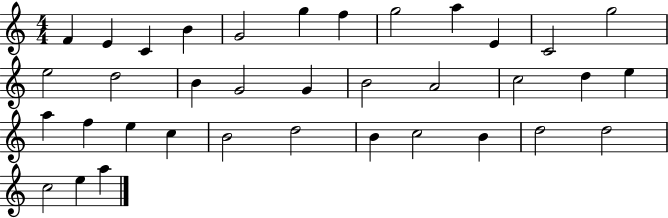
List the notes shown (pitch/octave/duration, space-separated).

F4/q E4/q C4/q B4/q G4/h G5/q F5/q G5/h A5/q E4/q C4/h G5/h E5/h D5/h B4/q G4/h G4/q B4/h A4/h C5/h D5/q E5/q A5/q F5/q E5/q C5/q B4/h D5/h B4/q C5/h B4/q D5/h D5/h C5/h E5/q A5/q